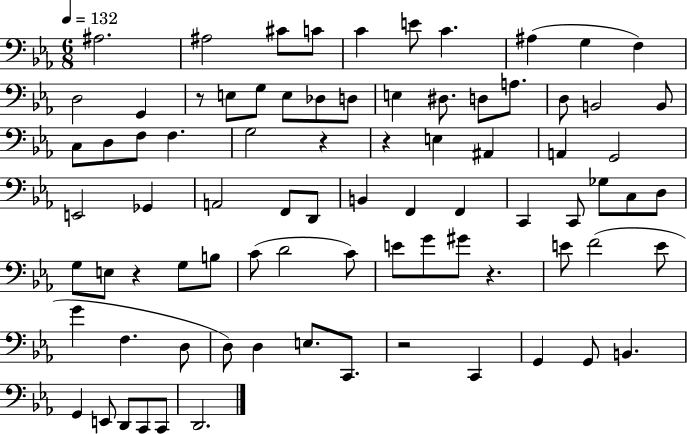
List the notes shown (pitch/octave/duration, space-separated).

A#3/h. A#3/h C#4/e C4/e C4/q E4/e C4/q. A#3/q G3/q F3/q D3/h G2/q R/e E3/e G3/e E3/e Db3/e D3/e E3/q D#3/e. D3/e A3/e. D3/e B2/h B2/e C3/e D3/e F3/e F3/q. G3/h R/q R/q E3/q A#2/q A2/q G2/h E2/h Gb2/q A2/h F2/e D2/e B2/q F2/q F2/q C2/q C2/e Gb3/e C3/e D3/e G3/e E3/e R/q G3/e B3/e C4/e D4/h C4/e E4/e G4/e G#4/e R/q. E4/e F4/h E4/e G4/q F3/q. D3/e D3/e D3/q E3/e. C2/e. R/h C2/q G2/q G2/e B2/q. G2/q E2/e D2/e C2/e C2/e D2/h.